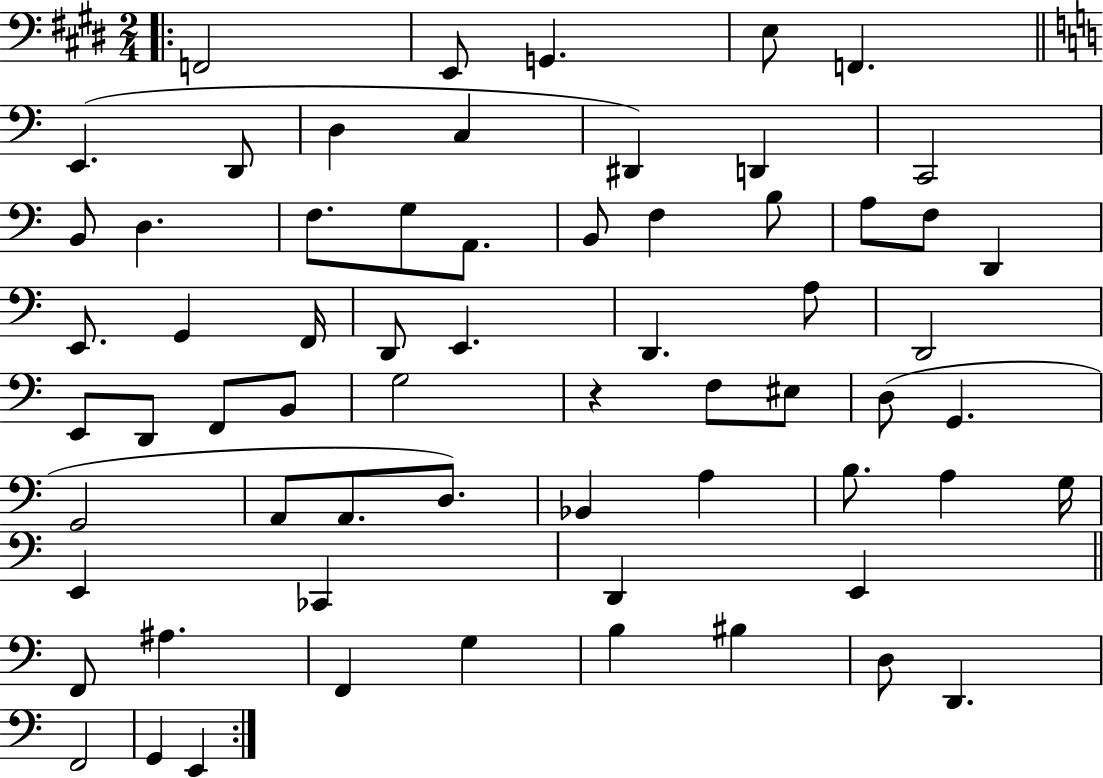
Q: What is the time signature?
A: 2/4